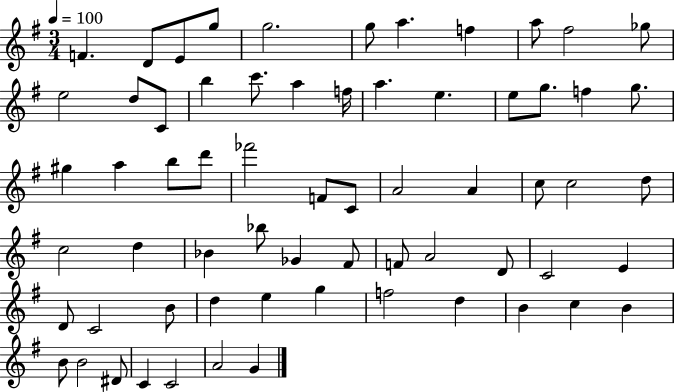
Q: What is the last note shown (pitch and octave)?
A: G4